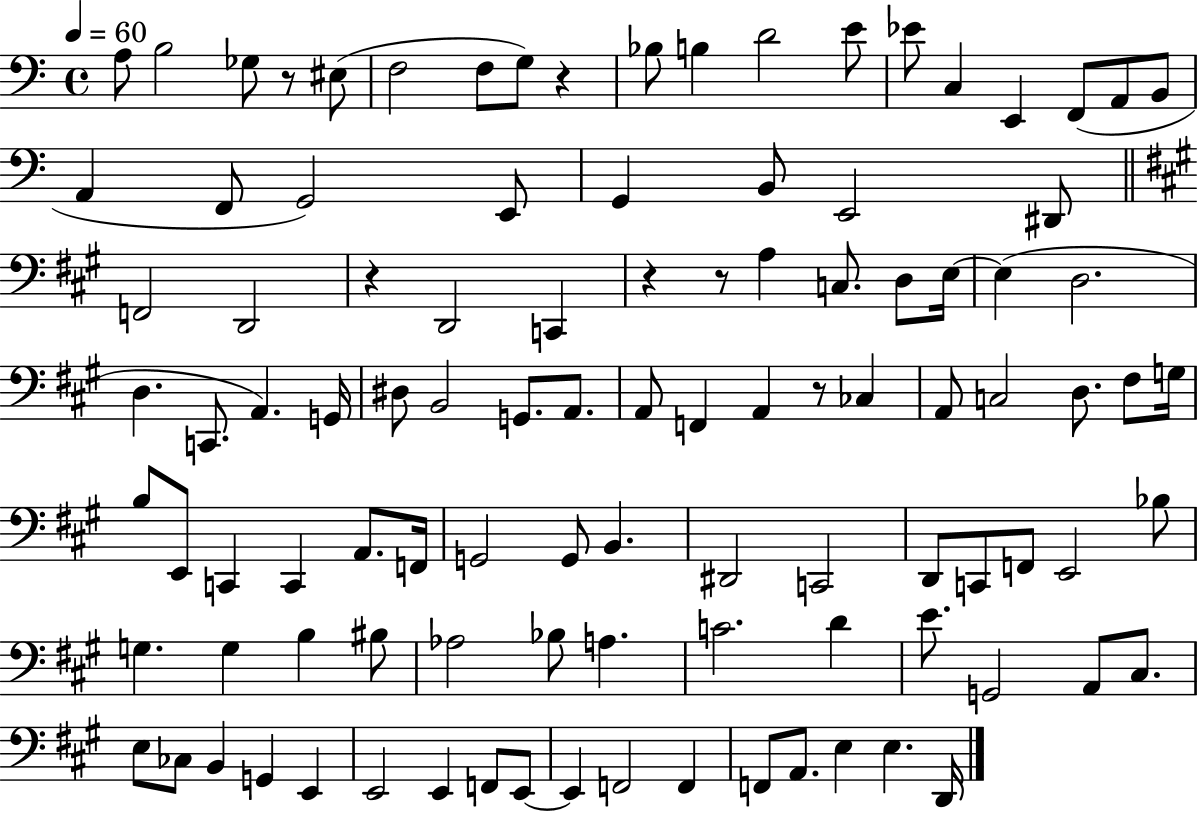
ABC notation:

X:1
T:
M:C
L:1/8
Q:1/4=60
K:C clef=bass
A, B,4 _G, z (^E, | F,4 F, G,) z2 | _B, =B,2 D4 E | _E C,2 =E,,2 (F,, A,, B,, |
A,,2 F,, G,,4) E,, | G,,2 B,, E,,4 ^D,, ||
K:A clef=bass
=F,,4 D,,4 | z2 D,,4 =C,,2 | z2 z A,2 =C,3/2 D, E,/2- | (E,2 D,6 |
D,3 =C,,3/2 A,,3) =G,,/2 | ^D, B,,4 =G,,3/2 A,,3/2 | A,, =F,,2 A,,2 z _C,2 | A,, =C,4 D,3/2 F, =G,/2 |
B, E,, =C,,2 =C,,2 A,,3/2 =F,,/2 | =G,,4 =G,, B,,3 | ^D,,4 =C,,4 | D,, =C,, =F,, E,,4 _B, |
=G,3 =G,2 B,2 ^B, | _A,4 _B, =A,3 | =C6 D2 | E3/2 =G,,4 A,, C,3/2 |
E, _C, B,,2 =G,,2 E,,2 | E,,4 E,,2 =F,, E,,- | E,,2 =F,,4 =F,,2 | =F,, A,,3/2 E,2 E,3 D,,/2 |]